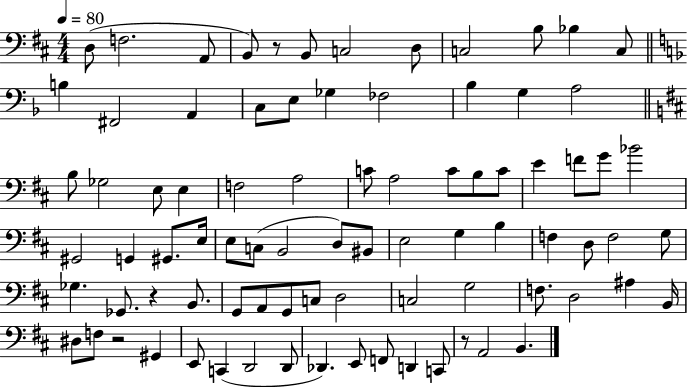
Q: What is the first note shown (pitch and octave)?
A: D3